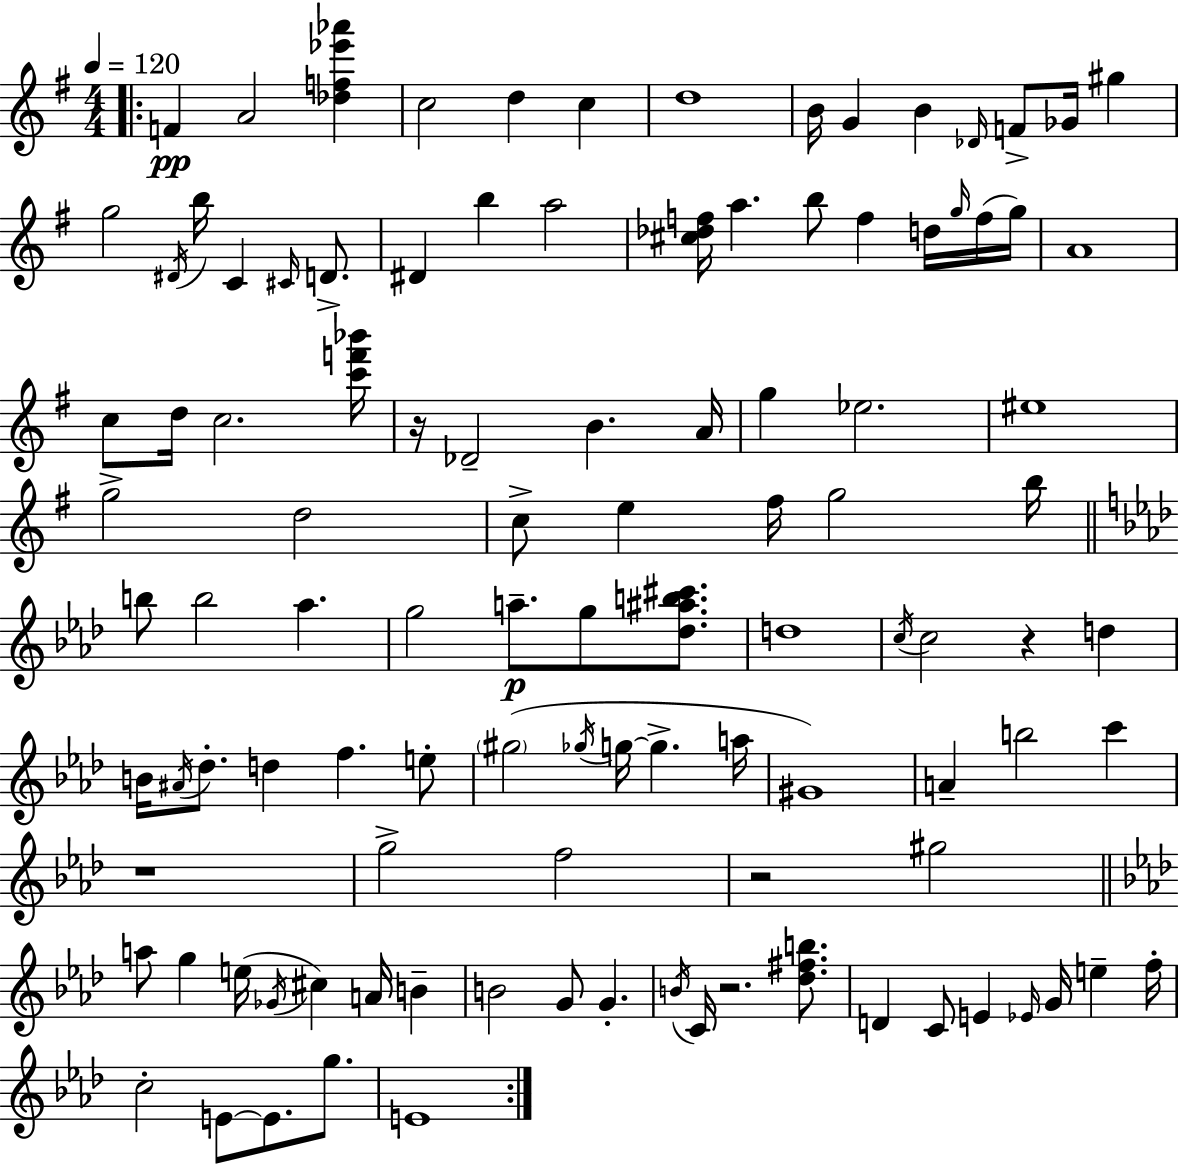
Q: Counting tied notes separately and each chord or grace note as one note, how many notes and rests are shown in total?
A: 108